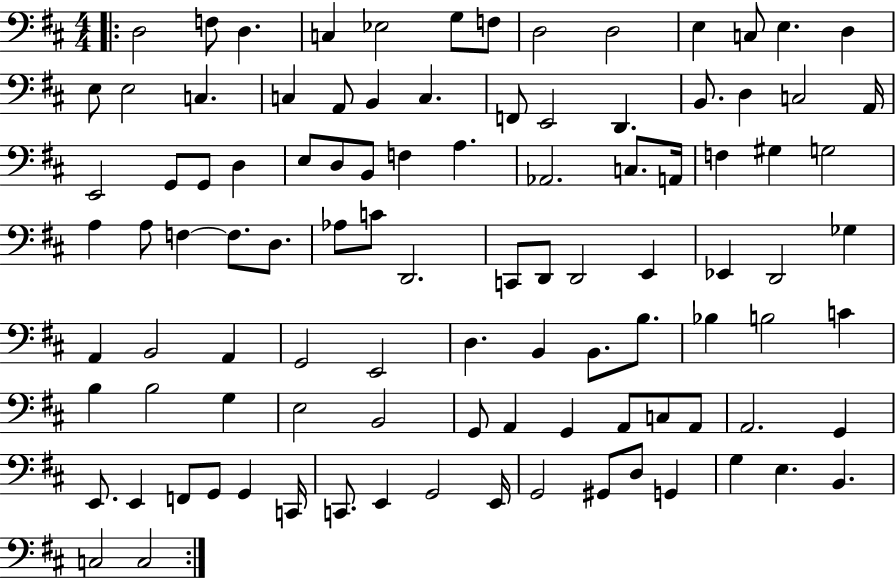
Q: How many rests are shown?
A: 0